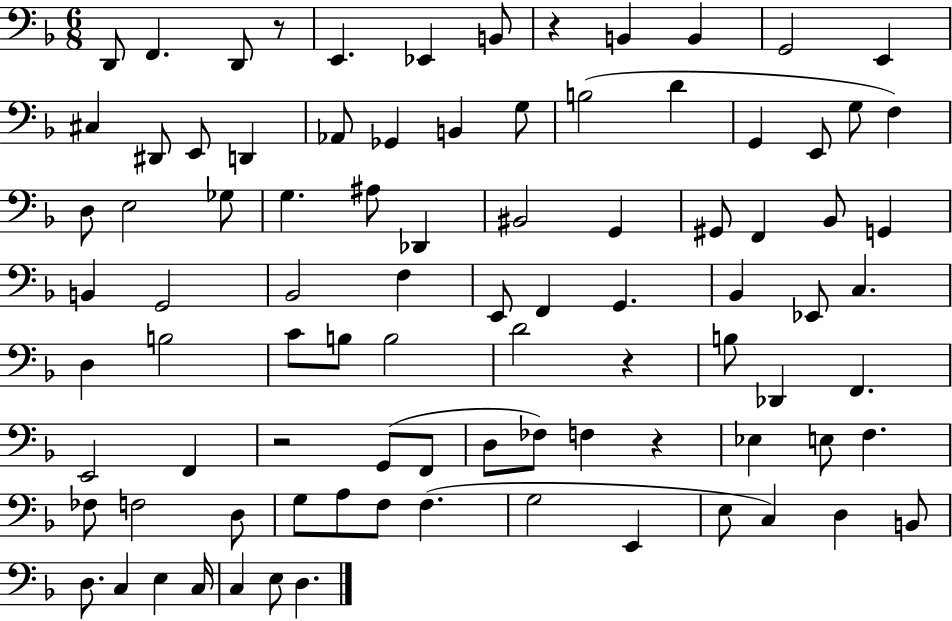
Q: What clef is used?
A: bass